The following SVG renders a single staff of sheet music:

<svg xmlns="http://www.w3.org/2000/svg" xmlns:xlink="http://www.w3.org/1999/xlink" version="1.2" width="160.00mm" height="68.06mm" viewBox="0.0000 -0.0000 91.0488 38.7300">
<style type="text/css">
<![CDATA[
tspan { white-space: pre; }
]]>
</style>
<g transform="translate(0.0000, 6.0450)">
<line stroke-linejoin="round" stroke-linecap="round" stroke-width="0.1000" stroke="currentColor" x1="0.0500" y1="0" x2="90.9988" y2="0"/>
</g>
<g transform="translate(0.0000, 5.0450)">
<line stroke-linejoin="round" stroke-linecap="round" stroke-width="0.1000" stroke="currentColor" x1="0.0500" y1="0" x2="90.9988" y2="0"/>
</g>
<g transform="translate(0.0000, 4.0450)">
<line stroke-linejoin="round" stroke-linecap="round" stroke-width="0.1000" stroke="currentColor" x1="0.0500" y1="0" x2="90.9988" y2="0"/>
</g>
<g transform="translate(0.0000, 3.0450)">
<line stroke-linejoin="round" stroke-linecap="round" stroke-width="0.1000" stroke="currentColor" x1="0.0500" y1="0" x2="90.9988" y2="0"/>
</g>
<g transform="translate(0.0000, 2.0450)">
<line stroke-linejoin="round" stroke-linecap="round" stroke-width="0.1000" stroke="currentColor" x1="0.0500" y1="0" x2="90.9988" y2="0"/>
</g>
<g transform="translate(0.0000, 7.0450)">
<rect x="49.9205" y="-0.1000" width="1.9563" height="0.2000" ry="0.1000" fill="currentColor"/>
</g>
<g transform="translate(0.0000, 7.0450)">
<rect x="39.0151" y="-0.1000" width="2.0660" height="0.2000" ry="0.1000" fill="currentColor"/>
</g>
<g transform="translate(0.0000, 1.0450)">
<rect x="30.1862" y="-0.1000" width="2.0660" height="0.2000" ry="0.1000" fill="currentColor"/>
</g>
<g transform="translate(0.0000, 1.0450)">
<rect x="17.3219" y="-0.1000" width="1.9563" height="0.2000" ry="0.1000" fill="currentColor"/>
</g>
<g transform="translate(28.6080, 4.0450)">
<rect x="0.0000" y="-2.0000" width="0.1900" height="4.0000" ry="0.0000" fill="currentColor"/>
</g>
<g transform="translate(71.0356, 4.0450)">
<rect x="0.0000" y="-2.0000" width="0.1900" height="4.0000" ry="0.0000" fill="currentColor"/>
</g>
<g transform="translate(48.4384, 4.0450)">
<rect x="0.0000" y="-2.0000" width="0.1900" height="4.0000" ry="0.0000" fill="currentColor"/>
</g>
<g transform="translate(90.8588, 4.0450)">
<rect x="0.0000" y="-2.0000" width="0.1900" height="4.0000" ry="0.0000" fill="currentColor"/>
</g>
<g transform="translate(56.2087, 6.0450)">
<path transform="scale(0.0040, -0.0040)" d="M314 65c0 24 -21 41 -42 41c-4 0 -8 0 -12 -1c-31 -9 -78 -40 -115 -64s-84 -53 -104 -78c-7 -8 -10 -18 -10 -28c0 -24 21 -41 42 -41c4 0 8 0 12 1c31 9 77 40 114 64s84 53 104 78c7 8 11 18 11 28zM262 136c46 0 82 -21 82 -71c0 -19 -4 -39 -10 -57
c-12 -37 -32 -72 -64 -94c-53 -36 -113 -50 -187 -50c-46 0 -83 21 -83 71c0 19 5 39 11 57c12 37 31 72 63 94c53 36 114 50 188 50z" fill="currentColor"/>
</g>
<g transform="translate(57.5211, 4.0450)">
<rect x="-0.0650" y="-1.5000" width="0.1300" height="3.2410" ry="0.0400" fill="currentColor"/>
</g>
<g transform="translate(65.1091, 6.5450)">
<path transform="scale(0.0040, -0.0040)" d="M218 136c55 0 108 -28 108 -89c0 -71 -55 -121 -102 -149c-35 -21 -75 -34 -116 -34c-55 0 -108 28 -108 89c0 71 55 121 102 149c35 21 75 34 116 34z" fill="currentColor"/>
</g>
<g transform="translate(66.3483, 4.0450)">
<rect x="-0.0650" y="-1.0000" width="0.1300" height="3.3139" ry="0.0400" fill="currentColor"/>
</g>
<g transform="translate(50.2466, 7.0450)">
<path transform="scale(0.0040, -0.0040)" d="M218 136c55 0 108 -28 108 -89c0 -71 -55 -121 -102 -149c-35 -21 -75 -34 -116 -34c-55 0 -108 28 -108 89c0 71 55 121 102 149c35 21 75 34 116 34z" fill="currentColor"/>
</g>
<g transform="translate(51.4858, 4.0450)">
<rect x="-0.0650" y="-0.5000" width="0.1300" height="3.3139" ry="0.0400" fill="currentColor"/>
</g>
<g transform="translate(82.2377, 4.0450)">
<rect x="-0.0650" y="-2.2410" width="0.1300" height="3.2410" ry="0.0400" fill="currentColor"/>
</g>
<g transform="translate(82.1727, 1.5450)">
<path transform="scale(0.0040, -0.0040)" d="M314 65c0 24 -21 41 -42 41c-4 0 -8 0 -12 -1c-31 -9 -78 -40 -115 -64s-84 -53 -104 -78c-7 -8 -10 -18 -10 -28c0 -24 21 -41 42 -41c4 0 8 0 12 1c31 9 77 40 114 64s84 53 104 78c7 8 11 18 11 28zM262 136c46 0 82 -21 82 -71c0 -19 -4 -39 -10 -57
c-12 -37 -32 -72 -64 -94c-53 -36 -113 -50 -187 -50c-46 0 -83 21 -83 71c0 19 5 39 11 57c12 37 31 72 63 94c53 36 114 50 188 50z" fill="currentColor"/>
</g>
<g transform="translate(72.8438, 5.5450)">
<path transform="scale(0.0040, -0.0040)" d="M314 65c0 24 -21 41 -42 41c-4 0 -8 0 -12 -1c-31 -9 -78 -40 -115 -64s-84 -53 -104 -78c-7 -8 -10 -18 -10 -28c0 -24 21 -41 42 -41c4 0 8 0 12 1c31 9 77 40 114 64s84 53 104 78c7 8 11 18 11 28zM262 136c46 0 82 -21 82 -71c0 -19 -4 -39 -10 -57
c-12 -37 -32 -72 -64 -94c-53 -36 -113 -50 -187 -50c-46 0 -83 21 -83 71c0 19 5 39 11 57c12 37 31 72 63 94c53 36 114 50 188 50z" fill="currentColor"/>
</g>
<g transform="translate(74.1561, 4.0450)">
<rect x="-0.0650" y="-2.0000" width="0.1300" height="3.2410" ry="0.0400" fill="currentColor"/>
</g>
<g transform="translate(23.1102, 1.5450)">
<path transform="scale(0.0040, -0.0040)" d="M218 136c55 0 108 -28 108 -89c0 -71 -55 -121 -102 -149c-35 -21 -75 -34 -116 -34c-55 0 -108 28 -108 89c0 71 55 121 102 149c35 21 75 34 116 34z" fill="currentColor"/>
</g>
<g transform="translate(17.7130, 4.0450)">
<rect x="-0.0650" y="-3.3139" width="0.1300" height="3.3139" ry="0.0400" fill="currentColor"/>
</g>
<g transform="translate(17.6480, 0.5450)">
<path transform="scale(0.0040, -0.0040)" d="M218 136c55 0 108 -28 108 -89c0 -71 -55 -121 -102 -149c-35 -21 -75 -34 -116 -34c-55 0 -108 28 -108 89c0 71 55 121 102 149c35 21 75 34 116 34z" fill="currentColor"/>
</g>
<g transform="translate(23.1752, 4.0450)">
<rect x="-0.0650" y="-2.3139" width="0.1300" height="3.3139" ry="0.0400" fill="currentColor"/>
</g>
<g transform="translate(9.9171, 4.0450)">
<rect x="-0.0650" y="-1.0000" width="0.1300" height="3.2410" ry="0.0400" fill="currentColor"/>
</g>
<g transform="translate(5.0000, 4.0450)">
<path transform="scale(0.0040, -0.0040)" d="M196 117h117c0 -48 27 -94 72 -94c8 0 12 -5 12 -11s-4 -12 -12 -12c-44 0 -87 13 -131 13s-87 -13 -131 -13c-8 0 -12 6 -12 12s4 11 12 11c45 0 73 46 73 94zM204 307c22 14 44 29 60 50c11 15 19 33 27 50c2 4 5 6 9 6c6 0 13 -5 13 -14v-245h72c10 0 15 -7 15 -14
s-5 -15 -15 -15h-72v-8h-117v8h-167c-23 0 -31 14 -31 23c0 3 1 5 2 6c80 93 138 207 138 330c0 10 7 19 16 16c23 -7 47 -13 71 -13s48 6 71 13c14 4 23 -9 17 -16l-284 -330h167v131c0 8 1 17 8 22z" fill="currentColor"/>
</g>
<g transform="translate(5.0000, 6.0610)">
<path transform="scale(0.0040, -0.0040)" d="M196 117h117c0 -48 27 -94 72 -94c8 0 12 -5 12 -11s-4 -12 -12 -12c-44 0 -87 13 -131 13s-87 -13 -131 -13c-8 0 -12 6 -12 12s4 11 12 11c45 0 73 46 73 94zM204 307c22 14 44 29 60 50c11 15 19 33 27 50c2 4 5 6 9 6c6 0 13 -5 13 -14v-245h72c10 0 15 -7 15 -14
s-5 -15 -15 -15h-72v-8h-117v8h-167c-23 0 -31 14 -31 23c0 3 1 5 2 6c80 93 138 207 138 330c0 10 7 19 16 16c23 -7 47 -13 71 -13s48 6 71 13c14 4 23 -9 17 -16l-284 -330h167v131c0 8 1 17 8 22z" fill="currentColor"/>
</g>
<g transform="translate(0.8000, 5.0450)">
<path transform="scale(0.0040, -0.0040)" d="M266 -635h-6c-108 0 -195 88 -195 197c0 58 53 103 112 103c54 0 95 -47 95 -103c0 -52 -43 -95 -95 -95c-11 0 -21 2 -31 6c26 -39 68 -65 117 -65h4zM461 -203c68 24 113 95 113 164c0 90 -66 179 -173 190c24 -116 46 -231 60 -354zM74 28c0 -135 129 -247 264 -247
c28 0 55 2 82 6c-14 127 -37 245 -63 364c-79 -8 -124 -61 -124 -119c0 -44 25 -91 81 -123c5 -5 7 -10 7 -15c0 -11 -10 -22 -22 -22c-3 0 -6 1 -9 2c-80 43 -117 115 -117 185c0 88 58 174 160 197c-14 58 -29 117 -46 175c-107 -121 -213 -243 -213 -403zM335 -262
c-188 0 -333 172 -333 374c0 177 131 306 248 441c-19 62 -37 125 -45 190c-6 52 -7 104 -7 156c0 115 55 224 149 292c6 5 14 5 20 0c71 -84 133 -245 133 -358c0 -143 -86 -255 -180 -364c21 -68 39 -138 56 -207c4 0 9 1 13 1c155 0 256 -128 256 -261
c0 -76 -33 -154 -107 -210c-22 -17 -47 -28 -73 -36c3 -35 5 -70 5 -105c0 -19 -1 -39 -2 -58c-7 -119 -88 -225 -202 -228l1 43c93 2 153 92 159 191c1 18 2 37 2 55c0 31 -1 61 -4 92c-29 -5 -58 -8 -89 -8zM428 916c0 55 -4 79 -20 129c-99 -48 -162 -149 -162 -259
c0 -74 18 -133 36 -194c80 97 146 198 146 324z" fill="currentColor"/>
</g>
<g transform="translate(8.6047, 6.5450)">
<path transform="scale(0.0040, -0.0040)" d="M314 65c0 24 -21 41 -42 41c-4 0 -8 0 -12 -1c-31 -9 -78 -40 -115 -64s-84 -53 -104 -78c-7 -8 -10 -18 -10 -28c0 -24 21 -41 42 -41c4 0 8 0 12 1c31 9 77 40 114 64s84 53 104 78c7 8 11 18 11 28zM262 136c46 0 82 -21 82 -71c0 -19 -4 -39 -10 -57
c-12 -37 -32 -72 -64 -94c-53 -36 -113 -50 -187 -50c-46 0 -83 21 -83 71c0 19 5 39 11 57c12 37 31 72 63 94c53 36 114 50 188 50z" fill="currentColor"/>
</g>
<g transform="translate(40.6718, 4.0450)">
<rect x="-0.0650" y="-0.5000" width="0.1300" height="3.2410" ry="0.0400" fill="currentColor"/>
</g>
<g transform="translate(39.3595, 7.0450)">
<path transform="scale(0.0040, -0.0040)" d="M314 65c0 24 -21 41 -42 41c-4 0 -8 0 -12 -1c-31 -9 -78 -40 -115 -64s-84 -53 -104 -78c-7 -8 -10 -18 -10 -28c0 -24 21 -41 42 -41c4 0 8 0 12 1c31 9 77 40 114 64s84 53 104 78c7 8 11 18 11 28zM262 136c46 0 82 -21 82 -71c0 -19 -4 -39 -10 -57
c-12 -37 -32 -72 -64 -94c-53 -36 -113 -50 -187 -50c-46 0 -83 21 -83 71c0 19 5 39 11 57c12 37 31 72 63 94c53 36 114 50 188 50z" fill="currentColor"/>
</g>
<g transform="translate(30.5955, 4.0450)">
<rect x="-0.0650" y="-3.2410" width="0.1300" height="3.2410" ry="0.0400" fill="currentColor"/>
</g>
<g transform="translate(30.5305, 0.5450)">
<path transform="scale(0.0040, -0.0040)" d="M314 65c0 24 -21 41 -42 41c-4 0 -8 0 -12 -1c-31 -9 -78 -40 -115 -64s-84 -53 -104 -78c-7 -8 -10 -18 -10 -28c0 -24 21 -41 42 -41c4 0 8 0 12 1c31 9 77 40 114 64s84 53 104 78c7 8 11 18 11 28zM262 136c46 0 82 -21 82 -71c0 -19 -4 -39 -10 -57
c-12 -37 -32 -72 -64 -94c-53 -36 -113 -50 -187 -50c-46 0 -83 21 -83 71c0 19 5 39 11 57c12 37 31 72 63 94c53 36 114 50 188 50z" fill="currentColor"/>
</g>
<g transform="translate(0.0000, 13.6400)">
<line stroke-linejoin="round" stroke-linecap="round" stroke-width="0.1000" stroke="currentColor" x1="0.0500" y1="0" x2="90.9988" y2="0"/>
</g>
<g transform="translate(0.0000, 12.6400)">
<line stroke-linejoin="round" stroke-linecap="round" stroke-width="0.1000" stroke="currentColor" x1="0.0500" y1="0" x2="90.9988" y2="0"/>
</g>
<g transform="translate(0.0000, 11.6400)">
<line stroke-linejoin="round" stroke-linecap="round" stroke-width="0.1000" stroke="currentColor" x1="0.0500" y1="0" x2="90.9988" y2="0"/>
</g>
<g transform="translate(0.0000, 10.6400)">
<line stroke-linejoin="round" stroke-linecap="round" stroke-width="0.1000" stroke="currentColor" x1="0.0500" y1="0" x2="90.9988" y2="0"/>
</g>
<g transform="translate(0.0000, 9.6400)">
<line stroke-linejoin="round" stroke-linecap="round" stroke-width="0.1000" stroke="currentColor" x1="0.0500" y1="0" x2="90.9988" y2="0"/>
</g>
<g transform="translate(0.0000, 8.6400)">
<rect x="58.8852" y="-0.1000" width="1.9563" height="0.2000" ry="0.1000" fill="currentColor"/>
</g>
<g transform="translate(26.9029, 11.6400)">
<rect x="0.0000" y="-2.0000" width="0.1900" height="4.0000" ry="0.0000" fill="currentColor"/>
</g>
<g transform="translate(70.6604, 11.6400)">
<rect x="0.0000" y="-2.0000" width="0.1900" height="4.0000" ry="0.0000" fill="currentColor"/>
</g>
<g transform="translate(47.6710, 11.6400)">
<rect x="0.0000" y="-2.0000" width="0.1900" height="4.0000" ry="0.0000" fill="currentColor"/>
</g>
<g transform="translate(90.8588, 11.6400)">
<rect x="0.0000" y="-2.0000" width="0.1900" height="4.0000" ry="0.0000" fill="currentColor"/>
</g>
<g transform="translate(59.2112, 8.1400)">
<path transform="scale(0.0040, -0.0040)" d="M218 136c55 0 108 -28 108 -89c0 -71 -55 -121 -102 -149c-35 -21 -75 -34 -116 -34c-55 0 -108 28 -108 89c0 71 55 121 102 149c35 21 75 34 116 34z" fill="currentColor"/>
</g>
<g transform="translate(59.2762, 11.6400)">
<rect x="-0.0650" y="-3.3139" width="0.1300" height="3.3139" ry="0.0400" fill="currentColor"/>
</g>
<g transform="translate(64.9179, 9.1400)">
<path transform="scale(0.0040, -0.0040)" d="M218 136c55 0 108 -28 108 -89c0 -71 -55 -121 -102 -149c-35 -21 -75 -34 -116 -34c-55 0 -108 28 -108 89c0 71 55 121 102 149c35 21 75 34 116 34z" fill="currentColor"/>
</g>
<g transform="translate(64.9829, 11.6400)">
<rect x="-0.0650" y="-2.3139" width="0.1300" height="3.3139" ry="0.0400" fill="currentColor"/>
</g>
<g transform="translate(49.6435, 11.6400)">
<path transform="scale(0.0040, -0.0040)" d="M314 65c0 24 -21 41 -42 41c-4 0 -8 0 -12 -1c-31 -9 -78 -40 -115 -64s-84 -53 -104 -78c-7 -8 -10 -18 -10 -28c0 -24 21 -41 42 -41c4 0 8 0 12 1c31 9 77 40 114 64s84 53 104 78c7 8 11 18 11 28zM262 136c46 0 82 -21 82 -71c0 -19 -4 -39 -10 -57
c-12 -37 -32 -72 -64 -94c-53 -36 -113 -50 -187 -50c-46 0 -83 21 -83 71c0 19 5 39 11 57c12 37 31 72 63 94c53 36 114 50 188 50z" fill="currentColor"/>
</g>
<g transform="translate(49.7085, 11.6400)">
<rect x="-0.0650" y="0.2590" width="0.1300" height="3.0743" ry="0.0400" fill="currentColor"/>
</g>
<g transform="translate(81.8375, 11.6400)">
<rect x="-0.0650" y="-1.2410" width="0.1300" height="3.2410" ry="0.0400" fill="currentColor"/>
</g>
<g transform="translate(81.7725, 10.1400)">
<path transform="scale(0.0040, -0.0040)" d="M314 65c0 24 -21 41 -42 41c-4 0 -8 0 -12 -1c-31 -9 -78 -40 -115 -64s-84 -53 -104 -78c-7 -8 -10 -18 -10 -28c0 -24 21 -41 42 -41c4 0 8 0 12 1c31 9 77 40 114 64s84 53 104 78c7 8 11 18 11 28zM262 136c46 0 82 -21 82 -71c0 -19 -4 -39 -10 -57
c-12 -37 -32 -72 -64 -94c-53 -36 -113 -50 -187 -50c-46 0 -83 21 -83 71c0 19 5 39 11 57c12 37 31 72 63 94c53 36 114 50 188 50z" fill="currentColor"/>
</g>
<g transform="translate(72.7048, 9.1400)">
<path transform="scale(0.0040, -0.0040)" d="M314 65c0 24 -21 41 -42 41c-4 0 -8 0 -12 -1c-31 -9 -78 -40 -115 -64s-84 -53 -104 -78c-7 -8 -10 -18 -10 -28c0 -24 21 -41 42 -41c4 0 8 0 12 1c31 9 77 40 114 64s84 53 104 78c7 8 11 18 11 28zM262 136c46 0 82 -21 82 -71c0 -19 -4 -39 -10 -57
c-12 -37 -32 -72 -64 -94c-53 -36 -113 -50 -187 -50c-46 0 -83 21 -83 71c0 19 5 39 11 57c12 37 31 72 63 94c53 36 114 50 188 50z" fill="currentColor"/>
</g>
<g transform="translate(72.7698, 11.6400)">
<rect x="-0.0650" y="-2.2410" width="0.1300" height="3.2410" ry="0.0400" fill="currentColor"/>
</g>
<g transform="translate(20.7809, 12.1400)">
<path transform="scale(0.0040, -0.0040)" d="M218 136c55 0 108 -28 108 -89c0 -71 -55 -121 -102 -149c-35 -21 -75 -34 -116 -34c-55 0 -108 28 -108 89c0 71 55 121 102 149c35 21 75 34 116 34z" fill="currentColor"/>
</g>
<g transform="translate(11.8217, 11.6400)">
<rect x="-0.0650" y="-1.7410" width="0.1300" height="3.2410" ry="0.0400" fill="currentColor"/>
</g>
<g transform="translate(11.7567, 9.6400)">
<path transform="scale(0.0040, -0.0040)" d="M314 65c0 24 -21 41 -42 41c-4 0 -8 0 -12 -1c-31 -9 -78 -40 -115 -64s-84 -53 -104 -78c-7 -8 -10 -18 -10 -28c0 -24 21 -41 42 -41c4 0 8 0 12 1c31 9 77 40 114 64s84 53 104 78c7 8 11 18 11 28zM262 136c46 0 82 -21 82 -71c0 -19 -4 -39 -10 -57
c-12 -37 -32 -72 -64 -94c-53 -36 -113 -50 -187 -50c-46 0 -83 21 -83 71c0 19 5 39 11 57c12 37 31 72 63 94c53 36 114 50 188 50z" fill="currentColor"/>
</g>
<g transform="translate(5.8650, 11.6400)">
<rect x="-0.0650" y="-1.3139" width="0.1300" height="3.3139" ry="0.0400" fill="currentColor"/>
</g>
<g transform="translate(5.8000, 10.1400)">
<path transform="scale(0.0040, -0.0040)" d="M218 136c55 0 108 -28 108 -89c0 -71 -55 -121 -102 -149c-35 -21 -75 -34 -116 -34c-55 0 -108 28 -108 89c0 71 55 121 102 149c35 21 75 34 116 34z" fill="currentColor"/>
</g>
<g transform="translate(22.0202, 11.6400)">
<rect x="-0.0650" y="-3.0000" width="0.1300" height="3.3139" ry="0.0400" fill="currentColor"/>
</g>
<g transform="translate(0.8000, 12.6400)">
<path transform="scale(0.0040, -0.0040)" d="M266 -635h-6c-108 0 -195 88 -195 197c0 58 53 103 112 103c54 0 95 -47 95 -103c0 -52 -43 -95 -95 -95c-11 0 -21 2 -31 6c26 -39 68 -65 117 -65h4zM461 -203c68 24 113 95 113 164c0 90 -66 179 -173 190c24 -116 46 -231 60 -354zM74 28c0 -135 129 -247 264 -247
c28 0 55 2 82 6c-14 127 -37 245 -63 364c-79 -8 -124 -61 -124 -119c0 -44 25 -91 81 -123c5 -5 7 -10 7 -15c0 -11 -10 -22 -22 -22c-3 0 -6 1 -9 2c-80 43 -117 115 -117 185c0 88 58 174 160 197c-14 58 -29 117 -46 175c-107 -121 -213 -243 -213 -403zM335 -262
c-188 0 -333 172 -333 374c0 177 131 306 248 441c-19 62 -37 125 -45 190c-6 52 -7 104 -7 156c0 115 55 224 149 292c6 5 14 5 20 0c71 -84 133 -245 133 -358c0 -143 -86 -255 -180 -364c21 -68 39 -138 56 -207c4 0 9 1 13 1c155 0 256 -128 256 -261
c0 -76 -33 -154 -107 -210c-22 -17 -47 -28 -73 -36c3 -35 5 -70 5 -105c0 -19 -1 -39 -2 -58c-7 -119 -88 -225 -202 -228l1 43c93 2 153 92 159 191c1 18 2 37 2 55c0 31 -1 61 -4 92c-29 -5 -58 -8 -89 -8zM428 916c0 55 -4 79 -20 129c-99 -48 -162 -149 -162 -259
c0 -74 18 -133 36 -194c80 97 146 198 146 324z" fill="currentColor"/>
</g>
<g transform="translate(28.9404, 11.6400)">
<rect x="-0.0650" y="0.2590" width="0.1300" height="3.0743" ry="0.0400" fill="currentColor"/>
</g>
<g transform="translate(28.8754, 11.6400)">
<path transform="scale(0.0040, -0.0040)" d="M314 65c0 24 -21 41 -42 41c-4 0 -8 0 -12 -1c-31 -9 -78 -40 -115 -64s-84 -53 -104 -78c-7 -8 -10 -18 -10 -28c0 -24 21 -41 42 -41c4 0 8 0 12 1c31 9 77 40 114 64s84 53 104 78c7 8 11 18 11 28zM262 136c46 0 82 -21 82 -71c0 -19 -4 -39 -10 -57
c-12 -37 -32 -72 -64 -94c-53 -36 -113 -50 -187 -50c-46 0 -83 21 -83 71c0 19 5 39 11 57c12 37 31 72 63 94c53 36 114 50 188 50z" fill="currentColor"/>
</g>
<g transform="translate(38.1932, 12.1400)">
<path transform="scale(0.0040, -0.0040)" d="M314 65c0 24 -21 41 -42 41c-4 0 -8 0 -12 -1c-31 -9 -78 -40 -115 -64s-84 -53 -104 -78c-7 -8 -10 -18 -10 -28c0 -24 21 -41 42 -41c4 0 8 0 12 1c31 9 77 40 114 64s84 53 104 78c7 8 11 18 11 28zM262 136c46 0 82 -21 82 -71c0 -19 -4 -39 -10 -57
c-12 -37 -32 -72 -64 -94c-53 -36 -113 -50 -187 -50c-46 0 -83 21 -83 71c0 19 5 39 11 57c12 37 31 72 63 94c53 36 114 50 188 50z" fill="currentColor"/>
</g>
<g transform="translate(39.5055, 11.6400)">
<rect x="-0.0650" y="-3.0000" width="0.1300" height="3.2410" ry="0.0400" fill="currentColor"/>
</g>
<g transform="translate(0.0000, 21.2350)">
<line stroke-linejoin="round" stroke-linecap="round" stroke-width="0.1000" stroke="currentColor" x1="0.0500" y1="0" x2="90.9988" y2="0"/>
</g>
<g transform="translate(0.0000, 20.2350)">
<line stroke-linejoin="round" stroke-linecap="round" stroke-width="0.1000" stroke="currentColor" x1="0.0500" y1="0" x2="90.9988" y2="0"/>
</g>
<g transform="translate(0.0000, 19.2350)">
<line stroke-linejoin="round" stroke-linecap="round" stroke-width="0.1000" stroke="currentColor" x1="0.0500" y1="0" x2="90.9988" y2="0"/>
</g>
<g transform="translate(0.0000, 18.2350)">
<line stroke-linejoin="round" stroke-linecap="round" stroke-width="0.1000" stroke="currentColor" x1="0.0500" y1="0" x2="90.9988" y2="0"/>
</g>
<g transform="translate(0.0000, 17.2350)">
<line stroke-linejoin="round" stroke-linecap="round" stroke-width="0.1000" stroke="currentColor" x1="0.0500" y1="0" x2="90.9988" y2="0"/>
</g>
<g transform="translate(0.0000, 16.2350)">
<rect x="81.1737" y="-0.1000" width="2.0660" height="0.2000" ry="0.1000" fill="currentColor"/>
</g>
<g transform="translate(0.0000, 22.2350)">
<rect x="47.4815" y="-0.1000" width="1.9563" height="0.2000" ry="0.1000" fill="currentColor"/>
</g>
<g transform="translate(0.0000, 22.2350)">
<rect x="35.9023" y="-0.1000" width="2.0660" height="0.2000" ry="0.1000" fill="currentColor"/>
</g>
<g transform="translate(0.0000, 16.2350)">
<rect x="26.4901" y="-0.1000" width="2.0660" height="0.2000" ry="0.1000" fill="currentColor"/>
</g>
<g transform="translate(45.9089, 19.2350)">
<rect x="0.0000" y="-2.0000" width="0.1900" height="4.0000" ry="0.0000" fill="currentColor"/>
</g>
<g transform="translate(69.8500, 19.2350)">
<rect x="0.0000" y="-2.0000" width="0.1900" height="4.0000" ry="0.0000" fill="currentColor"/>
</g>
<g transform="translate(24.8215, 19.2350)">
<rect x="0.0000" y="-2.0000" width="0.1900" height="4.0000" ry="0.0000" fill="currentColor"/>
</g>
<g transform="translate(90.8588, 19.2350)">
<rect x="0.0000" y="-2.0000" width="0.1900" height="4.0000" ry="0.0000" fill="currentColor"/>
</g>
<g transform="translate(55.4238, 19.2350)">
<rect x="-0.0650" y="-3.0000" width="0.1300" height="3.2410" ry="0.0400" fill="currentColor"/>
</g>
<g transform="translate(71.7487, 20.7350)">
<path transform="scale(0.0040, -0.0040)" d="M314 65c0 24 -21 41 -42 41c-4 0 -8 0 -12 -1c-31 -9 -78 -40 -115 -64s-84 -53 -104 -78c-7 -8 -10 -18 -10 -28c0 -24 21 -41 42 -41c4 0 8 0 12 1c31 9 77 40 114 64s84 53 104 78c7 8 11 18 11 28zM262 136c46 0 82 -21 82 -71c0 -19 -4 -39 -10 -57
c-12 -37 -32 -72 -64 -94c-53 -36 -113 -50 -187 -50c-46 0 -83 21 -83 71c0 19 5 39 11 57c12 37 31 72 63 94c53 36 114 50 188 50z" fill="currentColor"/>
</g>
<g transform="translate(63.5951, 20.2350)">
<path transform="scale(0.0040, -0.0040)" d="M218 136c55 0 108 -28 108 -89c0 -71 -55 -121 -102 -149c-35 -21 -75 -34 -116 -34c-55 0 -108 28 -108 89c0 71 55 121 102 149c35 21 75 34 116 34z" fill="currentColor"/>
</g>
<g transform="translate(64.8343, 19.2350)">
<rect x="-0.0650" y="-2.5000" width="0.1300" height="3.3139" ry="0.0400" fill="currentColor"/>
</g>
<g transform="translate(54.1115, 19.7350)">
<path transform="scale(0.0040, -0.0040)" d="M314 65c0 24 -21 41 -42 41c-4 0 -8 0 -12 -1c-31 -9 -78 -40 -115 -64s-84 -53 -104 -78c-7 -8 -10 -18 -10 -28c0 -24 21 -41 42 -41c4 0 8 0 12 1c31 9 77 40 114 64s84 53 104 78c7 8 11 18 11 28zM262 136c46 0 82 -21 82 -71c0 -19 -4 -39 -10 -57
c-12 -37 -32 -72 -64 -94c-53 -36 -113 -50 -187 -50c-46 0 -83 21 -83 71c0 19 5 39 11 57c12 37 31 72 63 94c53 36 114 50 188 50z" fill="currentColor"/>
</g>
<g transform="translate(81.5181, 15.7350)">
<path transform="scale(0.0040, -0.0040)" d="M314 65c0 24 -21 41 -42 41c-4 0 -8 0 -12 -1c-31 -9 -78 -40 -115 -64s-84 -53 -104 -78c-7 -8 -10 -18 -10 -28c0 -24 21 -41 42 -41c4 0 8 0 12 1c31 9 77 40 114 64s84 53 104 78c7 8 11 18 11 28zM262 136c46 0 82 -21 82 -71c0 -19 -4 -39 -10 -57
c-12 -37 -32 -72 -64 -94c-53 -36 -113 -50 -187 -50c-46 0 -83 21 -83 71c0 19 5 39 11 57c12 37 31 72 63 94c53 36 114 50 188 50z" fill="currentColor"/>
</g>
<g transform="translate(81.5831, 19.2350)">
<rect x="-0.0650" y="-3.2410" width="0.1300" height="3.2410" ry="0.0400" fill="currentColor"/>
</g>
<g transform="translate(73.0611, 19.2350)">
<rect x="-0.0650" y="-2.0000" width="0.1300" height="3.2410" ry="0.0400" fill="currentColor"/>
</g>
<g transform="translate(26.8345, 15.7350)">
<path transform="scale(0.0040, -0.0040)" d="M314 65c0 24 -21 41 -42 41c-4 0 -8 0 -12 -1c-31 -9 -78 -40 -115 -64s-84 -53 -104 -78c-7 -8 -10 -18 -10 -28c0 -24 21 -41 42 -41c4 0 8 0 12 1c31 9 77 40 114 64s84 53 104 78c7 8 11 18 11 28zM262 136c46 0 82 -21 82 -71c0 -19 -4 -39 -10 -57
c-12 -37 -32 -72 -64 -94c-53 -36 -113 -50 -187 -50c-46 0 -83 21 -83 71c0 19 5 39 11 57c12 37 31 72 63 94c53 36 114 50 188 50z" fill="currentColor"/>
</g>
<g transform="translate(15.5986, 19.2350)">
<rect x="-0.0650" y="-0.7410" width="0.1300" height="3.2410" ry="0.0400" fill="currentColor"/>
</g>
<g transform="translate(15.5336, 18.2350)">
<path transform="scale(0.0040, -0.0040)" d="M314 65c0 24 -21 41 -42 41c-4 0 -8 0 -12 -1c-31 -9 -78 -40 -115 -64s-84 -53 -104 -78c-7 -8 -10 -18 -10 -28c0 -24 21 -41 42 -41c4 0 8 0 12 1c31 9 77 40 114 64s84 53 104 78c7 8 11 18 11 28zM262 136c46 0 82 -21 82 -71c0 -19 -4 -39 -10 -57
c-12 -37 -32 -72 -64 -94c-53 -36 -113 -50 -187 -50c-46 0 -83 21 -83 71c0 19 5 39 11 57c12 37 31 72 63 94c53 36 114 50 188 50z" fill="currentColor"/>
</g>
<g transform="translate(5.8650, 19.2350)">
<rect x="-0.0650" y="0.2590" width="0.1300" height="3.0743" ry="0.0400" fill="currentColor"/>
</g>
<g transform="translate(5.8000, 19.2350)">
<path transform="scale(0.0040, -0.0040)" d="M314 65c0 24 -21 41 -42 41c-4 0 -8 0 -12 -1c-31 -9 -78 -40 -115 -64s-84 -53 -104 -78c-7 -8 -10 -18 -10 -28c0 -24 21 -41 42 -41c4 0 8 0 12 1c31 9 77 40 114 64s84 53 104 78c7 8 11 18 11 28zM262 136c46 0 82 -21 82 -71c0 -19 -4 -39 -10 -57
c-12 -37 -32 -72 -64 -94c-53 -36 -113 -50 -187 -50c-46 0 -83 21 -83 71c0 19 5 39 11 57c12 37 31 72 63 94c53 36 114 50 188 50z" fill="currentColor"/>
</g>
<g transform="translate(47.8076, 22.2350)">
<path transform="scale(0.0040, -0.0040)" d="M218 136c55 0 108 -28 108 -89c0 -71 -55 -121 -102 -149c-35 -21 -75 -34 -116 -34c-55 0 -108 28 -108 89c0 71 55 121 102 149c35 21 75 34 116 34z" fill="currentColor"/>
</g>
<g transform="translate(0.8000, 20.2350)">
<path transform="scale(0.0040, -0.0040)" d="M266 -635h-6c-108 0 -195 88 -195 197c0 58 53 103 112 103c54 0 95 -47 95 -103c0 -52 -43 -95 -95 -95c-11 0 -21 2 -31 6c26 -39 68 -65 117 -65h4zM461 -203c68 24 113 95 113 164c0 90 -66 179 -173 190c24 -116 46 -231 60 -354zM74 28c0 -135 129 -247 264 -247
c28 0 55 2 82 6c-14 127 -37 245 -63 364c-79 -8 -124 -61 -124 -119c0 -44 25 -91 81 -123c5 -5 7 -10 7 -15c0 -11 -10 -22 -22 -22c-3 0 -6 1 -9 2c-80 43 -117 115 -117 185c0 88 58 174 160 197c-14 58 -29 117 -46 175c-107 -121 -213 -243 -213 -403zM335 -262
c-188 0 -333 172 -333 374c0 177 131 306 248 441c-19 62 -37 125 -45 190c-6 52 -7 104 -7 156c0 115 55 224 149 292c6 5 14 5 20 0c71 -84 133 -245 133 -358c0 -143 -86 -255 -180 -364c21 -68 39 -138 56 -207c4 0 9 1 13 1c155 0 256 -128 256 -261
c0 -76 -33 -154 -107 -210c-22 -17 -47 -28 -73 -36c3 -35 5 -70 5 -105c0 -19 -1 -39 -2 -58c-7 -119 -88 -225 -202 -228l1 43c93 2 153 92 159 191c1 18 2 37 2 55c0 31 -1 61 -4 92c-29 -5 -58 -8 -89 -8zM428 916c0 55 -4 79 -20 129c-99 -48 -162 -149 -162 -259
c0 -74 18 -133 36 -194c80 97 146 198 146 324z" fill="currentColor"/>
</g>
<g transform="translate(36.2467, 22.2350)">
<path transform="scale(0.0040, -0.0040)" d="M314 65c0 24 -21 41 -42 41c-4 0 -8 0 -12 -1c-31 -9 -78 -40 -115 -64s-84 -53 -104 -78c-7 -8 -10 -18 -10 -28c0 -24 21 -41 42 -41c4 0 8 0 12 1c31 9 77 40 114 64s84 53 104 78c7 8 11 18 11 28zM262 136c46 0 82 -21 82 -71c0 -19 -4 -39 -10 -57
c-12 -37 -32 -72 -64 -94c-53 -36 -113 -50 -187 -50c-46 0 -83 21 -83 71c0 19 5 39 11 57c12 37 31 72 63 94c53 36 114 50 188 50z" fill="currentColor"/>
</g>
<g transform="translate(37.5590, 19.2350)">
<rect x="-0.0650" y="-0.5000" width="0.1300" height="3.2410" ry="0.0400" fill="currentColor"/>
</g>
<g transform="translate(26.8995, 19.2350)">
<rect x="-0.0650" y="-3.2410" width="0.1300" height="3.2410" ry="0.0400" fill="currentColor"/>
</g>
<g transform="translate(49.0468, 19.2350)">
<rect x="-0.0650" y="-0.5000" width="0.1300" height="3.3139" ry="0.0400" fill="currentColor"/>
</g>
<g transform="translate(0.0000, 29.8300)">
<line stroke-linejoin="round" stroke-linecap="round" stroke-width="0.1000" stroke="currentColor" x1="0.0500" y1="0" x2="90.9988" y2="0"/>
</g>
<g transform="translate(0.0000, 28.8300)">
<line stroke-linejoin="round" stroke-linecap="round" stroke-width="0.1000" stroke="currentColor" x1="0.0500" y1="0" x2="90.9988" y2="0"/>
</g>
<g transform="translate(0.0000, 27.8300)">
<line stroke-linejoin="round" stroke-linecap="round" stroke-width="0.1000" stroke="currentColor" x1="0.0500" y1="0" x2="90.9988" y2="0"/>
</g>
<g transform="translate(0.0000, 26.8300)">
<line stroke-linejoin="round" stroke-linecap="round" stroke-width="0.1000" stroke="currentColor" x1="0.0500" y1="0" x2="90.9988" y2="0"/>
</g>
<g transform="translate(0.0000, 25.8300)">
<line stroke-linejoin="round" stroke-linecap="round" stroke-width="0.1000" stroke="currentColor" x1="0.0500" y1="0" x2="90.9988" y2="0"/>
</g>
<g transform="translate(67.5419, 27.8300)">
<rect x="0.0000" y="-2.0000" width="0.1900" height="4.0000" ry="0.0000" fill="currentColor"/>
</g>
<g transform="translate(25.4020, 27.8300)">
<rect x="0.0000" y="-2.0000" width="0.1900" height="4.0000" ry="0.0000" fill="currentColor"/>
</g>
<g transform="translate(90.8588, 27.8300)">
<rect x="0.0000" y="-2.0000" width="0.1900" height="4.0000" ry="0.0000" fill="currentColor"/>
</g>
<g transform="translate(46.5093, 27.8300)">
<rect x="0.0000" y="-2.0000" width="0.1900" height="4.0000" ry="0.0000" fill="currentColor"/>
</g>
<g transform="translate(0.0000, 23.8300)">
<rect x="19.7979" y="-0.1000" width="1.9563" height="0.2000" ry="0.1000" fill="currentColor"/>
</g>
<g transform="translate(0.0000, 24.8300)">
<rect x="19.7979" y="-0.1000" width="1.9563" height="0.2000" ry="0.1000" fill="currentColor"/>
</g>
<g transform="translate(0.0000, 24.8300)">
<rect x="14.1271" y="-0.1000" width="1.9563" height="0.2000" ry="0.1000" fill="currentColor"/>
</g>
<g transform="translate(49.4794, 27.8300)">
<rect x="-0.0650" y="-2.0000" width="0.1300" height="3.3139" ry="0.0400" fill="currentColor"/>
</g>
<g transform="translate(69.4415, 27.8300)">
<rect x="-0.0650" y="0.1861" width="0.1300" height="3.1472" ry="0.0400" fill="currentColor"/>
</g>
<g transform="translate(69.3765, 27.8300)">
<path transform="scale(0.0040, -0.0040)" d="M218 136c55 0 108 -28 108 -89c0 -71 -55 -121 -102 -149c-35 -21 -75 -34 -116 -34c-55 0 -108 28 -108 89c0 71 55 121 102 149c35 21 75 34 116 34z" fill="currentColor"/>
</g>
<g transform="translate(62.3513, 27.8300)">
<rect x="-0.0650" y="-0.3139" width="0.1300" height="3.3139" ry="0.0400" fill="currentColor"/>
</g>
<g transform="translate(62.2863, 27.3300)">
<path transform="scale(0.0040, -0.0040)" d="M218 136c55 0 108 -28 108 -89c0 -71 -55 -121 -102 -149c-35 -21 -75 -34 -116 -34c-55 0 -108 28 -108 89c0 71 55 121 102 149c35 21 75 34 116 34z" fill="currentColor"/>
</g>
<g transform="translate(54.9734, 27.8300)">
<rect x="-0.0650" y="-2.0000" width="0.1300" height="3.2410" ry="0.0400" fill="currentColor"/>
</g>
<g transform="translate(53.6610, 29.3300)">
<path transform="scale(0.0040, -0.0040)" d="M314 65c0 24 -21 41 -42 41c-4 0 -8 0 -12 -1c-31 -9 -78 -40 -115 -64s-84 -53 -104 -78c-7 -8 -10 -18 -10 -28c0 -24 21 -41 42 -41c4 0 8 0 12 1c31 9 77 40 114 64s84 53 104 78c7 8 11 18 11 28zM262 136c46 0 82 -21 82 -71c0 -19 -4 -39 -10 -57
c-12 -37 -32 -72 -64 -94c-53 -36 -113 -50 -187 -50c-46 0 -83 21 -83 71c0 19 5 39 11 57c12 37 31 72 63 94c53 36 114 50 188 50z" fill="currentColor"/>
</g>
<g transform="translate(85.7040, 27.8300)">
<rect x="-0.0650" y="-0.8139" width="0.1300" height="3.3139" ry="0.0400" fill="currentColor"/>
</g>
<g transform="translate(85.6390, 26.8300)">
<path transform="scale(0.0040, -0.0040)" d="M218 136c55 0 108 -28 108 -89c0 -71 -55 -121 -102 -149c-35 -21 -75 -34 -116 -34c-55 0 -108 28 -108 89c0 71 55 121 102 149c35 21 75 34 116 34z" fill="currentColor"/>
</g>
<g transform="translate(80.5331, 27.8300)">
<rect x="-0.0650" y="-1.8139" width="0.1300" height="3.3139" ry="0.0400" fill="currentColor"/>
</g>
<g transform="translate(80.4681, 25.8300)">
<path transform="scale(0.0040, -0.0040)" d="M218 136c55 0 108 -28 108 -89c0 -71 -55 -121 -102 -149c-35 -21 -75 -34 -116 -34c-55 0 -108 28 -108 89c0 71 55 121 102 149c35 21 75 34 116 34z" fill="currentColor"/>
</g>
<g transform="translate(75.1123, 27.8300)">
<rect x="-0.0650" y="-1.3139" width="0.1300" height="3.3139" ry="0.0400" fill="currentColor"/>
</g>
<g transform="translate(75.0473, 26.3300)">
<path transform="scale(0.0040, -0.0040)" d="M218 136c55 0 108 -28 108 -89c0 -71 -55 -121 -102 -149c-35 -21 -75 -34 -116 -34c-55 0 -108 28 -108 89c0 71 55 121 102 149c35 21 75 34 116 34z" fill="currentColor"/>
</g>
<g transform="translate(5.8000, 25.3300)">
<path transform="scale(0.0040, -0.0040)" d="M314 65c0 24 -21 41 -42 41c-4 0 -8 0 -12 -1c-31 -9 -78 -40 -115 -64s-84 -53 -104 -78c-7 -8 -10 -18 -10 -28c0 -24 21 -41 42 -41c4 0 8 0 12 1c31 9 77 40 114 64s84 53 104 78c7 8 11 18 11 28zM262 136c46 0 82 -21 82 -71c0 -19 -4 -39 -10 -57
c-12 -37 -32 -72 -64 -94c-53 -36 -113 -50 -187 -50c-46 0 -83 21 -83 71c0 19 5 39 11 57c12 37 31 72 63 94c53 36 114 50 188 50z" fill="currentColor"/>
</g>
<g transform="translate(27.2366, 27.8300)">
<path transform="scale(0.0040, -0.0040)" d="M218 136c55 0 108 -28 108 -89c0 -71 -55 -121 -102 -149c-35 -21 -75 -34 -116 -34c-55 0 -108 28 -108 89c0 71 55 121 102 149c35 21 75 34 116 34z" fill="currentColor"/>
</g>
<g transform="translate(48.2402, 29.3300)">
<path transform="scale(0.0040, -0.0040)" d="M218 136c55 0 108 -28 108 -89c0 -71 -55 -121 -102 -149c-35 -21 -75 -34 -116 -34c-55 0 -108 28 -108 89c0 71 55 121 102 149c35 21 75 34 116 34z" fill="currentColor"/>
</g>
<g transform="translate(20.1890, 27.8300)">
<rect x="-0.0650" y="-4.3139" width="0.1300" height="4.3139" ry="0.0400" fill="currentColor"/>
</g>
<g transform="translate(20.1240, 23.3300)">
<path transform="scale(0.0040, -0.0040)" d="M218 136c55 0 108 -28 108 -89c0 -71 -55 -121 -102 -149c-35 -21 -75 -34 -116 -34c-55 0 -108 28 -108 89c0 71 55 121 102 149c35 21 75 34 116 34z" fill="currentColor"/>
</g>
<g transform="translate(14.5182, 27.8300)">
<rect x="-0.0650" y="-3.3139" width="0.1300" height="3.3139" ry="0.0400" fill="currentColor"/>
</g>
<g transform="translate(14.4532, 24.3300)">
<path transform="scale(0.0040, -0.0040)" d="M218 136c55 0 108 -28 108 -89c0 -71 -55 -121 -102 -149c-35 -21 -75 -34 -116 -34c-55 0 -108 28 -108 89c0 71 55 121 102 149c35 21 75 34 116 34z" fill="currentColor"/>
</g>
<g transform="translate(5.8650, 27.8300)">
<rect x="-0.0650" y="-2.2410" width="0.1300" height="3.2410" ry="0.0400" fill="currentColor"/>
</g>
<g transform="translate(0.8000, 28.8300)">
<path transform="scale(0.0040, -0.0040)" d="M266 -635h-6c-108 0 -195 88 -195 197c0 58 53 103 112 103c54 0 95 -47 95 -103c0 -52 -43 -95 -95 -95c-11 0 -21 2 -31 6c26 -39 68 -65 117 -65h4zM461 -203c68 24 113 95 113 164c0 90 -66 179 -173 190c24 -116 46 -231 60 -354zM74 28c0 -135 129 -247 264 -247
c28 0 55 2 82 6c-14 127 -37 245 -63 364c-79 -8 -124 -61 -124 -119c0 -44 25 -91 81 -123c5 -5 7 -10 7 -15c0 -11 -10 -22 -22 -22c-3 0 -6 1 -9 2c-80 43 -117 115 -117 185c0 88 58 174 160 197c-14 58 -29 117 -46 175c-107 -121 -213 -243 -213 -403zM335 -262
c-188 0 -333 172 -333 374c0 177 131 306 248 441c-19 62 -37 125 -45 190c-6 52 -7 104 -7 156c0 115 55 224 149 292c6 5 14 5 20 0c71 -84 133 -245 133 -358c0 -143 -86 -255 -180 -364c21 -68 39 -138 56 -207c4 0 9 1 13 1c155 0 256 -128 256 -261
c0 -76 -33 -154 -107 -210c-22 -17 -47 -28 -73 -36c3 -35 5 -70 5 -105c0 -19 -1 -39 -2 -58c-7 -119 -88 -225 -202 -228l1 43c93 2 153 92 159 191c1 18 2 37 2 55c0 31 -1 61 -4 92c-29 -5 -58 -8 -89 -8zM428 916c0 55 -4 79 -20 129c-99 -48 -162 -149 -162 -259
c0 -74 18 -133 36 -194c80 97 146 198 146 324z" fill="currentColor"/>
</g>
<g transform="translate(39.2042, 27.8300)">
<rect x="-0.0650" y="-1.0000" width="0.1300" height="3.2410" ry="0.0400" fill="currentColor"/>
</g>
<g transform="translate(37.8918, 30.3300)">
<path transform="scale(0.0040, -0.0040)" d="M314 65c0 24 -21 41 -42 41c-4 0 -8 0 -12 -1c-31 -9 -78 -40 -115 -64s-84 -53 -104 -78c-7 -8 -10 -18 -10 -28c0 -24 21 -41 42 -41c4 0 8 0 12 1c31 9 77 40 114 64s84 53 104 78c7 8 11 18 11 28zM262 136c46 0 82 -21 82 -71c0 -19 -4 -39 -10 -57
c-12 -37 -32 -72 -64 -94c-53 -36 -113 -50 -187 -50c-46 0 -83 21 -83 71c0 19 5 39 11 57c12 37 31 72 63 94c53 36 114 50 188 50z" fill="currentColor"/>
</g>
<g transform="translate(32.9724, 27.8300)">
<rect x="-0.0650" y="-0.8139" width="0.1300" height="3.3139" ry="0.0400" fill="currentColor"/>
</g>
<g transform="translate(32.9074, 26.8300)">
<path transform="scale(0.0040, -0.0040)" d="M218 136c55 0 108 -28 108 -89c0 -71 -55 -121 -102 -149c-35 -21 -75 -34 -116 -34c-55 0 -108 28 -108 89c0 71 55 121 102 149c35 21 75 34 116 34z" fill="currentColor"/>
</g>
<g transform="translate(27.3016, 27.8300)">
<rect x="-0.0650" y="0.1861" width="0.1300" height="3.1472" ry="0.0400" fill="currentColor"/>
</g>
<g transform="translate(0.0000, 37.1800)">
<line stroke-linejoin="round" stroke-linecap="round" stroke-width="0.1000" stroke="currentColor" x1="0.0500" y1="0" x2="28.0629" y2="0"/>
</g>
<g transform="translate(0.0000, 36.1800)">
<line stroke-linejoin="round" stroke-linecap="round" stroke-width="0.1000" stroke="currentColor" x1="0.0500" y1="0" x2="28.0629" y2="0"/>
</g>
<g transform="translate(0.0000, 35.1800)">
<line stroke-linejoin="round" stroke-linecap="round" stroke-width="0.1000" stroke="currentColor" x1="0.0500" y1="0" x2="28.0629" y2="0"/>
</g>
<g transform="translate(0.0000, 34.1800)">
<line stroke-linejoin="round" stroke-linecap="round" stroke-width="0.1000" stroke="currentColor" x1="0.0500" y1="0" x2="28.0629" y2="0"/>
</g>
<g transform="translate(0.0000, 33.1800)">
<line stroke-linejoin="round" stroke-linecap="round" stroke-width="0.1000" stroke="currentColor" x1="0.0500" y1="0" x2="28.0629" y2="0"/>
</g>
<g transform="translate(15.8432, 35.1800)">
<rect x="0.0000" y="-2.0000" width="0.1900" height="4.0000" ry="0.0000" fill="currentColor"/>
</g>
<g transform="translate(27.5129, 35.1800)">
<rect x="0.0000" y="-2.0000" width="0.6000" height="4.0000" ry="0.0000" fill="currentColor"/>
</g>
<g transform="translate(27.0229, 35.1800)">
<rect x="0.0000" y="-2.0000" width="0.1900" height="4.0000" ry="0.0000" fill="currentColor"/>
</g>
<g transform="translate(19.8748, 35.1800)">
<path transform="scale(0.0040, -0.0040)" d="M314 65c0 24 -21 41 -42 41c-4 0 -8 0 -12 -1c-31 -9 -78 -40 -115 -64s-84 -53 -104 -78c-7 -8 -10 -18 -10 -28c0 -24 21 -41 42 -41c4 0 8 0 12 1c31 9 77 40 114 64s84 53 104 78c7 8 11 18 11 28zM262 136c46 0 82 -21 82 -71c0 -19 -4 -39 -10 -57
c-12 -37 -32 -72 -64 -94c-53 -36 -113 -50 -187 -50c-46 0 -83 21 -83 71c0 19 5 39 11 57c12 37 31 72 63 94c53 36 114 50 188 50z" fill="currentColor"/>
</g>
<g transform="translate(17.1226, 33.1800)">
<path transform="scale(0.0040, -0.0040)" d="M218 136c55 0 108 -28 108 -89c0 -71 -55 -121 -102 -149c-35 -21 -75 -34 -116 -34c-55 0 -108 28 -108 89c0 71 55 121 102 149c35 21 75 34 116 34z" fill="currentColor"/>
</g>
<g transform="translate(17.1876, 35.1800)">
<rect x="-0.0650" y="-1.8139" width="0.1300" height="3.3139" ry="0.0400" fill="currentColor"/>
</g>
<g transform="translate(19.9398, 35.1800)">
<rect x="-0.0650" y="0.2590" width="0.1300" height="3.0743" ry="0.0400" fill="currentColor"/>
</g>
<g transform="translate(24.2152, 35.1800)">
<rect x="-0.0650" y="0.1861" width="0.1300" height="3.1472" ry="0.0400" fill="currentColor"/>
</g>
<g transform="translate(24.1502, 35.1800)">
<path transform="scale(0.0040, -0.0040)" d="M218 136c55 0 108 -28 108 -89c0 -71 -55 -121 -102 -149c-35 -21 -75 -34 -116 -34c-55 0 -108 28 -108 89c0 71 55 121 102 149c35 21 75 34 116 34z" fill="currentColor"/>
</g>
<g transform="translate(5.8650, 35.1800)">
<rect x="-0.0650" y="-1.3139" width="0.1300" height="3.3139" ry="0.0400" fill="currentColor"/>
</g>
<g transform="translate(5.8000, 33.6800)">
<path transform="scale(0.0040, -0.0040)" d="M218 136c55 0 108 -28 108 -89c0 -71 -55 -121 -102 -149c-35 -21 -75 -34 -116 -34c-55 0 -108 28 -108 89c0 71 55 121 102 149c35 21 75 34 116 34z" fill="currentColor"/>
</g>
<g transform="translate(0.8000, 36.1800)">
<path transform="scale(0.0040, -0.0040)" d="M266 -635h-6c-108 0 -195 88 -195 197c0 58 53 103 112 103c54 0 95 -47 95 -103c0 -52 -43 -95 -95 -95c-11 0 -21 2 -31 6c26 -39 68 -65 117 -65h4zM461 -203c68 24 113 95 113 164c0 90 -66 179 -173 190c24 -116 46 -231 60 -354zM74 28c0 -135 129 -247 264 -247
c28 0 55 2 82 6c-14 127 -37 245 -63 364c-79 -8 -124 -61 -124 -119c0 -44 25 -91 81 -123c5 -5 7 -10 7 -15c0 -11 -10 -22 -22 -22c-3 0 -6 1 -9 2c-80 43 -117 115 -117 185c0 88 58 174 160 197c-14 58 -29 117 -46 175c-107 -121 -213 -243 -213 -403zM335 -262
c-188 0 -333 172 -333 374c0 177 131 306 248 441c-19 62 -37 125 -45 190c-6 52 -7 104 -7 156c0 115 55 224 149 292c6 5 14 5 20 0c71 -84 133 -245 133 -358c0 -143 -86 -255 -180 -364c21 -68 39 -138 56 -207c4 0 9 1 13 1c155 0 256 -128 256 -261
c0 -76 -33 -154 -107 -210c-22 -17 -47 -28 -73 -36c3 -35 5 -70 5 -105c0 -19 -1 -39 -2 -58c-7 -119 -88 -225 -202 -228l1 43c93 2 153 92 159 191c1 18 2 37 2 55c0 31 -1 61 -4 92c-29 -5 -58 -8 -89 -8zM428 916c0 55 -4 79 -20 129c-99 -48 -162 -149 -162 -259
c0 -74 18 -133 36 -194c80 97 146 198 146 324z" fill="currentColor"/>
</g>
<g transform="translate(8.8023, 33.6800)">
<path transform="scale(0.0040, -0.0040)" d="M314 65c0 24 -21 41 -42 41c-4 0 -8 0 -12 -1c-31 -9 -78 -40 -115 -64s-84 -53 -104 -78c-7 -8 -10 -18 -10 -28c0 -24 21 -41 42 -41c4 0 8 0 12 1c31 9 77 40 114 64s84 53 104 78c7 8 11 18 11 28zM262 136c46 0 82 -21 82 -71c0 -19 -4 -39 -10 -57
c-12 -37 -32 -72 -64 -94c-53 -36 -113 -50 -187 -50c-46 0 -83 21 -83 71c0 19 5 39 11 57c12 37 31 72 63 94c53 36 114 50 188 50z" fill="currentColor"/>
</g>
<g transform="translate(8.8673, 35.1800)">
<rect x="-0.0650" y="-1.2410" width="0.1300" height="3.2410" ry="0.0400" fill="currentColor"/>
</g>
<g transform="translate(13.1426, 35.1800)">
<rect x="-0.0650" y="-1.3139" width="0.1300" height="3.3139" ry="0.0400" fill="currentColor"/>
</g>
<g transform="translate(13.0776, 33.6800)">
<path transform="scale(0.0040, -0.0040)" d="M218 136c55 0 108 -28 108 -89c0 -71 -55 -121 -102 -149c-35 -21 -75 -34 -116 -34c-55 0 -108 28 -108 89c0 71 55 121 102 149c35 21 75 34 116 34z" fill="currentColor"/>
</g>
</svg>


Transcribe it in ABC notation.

X:1
T:
M:4/4
L:1/8
K:C
D4 b2 g2 | b4 C4 | C2 E4 D2 | F4 g4 |
e2 f4 A2 | B4 A4 | B4 b2 g2 | g4 e4 |
B4 d4 | b4 C4 | C2 A4 G2 | F4 b4 |
g4 b2 d'2 | B2 d2 D4 | F2 F4 c2 | B2 e2 f2 d2 |
e2 e4 e2 | f2 B4 B2 |]